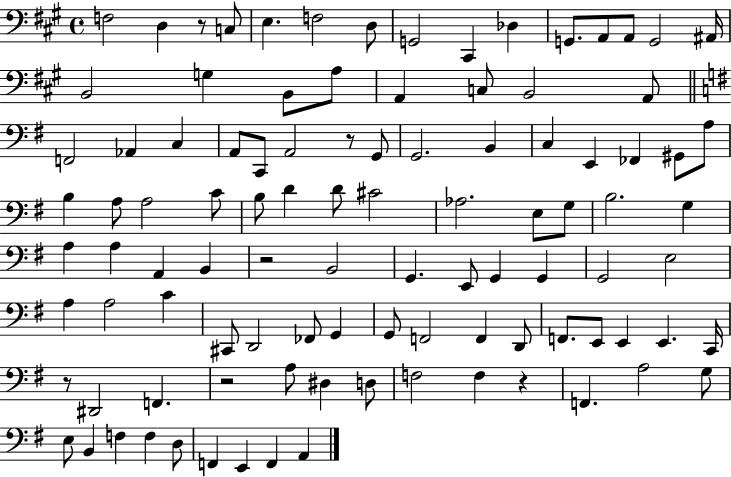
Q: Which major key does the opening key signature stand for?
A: A major